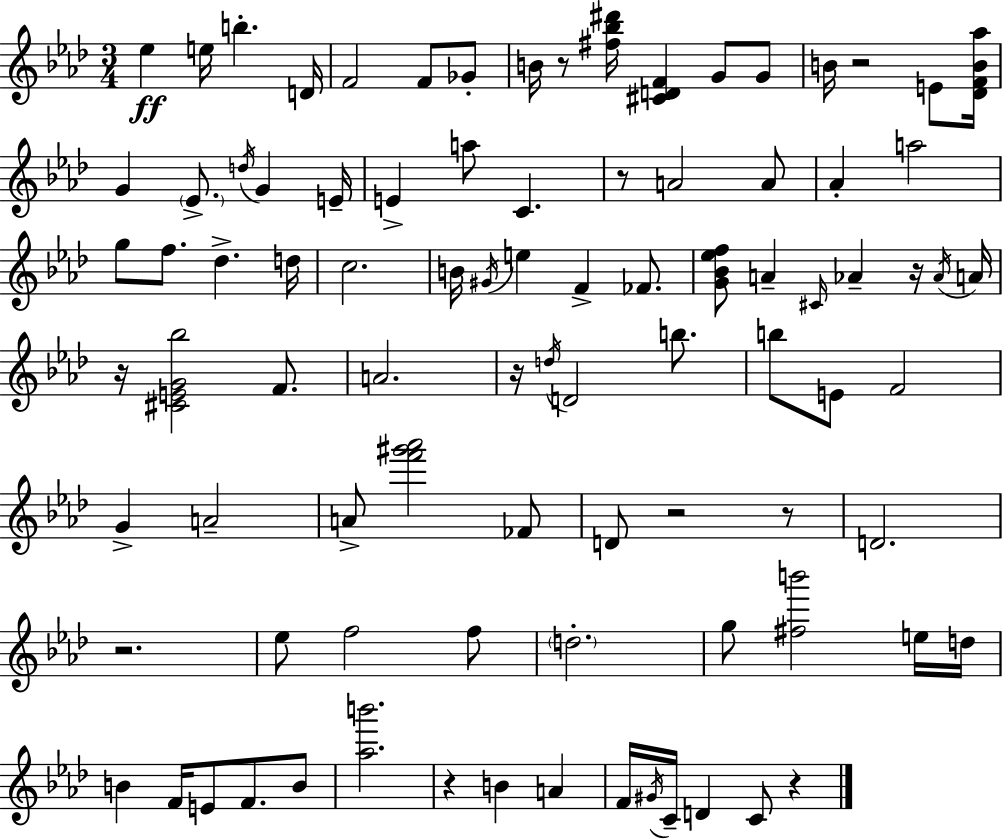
{
  \clef treble
  \numericTimeSignature
  \time 3/4
  \key aes \major
  ees''4\ff e''16 b''4.-. d'16 | f'2 f'8 ges'8-. | b'16 r8 <fis'' bes'' dis'''>16 <cis' d' f'>4 g'8 g'8 | b'16 r2 e'8 <des' f' b' aes''>16 | \break g'4 \parenthesize ees'8.-> \acciaccatura { d''16 } g'4 e'16-- | e'4-> a''8 c'4. | r8 a'2 a'8 | aes'4-. a''2 | \break g''8 f''8. des''4.-> d''16 | c''2. | b'16 \acciaccatura { gis'16 } e''4 f'4-> fes'8. | <g' bes' ees'' f''>8 a'4-- \grace { cis'16 } aes'4-- r16 \acciaccatura { aes'16 } a'16 | \break r16 <cis' e' g' bes''>2 f'8. | a'2. | r16 \acciaccatura { d''16 } d'2 b''8. | b''8 e'8 f'2 | \break g'4-> a'2-- | a'8-> <f''' gis''' aes'''>2 fes'8 | d'8 r2 r8 | d'2. | \break r2. | ees''8 f''2 f''8 | \parenthesize d''2.-. | g''8 <fis'' b'''>2 e''16 d''16 | \break b'4 f'16 e'8 f'8. b'8 | <aes'' b'''>2. | r4 b'4 a'4 | f'16 \acciaccatura { gis'16 } c'16-- d'4 c'8 r4 | \break \bar "|."
}